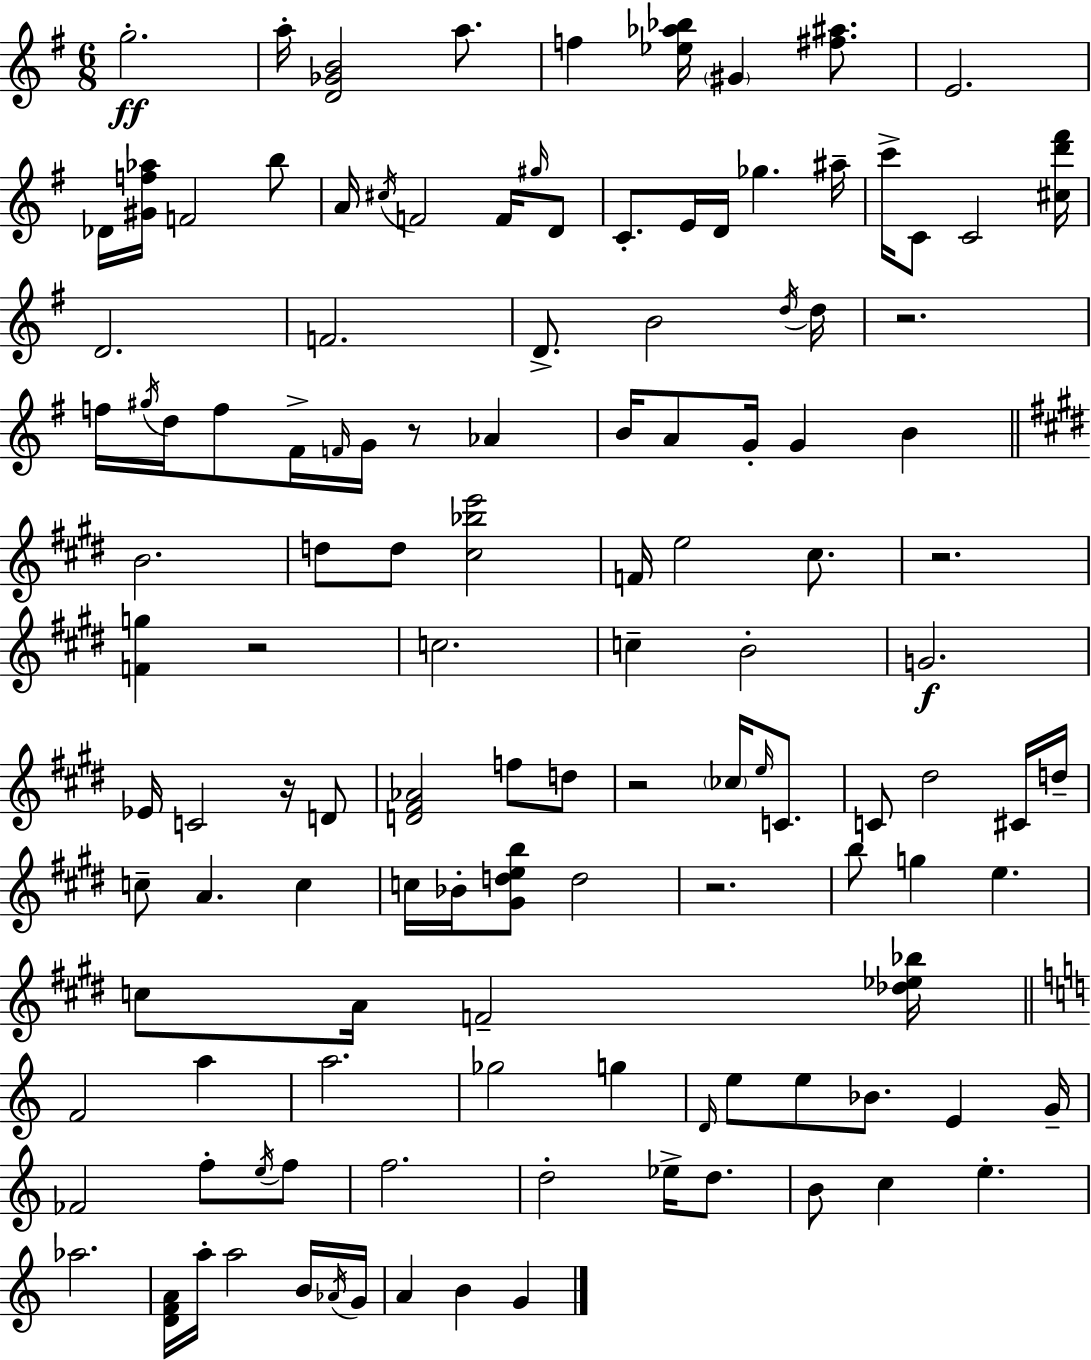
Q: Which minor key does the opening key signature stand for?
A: E minor